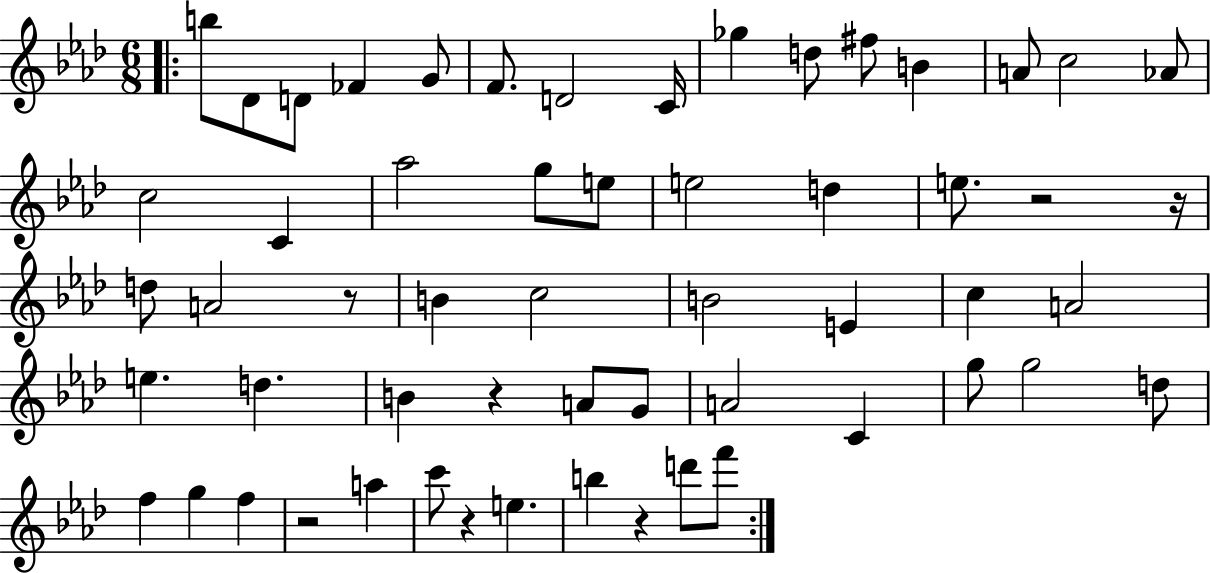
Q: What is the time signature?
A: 6/8